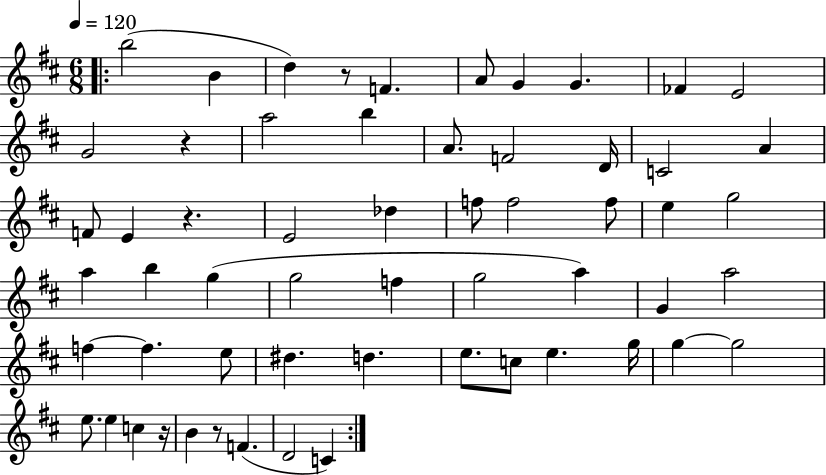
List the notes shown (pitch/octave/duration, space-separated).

B5/h B4/q D5/q R/e F4/q. A4/e G4/q G4/q. Fb4/q E4/h G4/h R/q A5/h B5/q A4/e. F4/h D4/s C4/h A4/q F4/e E4/q R/q. E4/h Db5/q F5/e F5/h F5/e E5/q G5/h A5/q B5/q G5/q G5/h F5/q G5/h A5/q G4/q A5/h F5/q F5/q. E5/e D#5/q. D5/q. E5/e. C5/e E5/q. G5/s G5/q G5/h E5/e. E5/q C5/q R/s B4/q R/e F4/q. D4/h C4/q